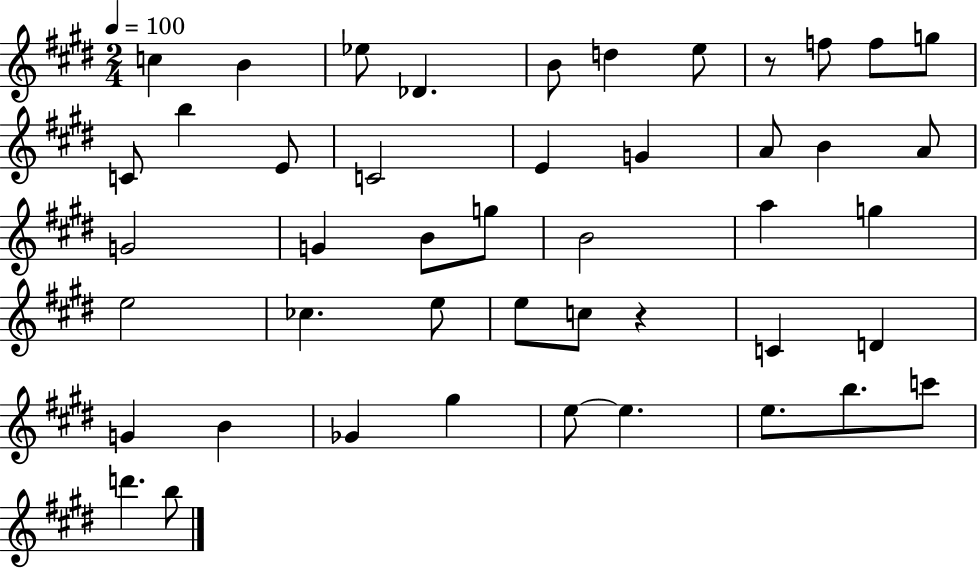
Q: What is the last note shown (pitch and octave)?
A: B5